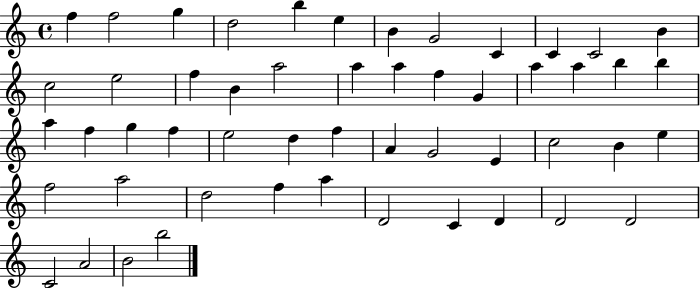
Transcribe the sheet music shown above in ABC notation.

X:1
T:
M:C
L:1/8
K:C
f2 f4 g2 | d4 b2 e2 | B2 G4 C2 | C2 C4 B2 |
c4 e4 | f2 B2 a4 | a2 a2 f2 G2 | a2 a2 b2 b2 |
a2 f2 g2 f2 | e4 d2 f2 | A2 G4 E2 | c4 B2 e2 |
f4 a4 | d4 f2 a2 | D4 C2 D2 | D4 D4 |
C4 A4 | B4 b4 |]